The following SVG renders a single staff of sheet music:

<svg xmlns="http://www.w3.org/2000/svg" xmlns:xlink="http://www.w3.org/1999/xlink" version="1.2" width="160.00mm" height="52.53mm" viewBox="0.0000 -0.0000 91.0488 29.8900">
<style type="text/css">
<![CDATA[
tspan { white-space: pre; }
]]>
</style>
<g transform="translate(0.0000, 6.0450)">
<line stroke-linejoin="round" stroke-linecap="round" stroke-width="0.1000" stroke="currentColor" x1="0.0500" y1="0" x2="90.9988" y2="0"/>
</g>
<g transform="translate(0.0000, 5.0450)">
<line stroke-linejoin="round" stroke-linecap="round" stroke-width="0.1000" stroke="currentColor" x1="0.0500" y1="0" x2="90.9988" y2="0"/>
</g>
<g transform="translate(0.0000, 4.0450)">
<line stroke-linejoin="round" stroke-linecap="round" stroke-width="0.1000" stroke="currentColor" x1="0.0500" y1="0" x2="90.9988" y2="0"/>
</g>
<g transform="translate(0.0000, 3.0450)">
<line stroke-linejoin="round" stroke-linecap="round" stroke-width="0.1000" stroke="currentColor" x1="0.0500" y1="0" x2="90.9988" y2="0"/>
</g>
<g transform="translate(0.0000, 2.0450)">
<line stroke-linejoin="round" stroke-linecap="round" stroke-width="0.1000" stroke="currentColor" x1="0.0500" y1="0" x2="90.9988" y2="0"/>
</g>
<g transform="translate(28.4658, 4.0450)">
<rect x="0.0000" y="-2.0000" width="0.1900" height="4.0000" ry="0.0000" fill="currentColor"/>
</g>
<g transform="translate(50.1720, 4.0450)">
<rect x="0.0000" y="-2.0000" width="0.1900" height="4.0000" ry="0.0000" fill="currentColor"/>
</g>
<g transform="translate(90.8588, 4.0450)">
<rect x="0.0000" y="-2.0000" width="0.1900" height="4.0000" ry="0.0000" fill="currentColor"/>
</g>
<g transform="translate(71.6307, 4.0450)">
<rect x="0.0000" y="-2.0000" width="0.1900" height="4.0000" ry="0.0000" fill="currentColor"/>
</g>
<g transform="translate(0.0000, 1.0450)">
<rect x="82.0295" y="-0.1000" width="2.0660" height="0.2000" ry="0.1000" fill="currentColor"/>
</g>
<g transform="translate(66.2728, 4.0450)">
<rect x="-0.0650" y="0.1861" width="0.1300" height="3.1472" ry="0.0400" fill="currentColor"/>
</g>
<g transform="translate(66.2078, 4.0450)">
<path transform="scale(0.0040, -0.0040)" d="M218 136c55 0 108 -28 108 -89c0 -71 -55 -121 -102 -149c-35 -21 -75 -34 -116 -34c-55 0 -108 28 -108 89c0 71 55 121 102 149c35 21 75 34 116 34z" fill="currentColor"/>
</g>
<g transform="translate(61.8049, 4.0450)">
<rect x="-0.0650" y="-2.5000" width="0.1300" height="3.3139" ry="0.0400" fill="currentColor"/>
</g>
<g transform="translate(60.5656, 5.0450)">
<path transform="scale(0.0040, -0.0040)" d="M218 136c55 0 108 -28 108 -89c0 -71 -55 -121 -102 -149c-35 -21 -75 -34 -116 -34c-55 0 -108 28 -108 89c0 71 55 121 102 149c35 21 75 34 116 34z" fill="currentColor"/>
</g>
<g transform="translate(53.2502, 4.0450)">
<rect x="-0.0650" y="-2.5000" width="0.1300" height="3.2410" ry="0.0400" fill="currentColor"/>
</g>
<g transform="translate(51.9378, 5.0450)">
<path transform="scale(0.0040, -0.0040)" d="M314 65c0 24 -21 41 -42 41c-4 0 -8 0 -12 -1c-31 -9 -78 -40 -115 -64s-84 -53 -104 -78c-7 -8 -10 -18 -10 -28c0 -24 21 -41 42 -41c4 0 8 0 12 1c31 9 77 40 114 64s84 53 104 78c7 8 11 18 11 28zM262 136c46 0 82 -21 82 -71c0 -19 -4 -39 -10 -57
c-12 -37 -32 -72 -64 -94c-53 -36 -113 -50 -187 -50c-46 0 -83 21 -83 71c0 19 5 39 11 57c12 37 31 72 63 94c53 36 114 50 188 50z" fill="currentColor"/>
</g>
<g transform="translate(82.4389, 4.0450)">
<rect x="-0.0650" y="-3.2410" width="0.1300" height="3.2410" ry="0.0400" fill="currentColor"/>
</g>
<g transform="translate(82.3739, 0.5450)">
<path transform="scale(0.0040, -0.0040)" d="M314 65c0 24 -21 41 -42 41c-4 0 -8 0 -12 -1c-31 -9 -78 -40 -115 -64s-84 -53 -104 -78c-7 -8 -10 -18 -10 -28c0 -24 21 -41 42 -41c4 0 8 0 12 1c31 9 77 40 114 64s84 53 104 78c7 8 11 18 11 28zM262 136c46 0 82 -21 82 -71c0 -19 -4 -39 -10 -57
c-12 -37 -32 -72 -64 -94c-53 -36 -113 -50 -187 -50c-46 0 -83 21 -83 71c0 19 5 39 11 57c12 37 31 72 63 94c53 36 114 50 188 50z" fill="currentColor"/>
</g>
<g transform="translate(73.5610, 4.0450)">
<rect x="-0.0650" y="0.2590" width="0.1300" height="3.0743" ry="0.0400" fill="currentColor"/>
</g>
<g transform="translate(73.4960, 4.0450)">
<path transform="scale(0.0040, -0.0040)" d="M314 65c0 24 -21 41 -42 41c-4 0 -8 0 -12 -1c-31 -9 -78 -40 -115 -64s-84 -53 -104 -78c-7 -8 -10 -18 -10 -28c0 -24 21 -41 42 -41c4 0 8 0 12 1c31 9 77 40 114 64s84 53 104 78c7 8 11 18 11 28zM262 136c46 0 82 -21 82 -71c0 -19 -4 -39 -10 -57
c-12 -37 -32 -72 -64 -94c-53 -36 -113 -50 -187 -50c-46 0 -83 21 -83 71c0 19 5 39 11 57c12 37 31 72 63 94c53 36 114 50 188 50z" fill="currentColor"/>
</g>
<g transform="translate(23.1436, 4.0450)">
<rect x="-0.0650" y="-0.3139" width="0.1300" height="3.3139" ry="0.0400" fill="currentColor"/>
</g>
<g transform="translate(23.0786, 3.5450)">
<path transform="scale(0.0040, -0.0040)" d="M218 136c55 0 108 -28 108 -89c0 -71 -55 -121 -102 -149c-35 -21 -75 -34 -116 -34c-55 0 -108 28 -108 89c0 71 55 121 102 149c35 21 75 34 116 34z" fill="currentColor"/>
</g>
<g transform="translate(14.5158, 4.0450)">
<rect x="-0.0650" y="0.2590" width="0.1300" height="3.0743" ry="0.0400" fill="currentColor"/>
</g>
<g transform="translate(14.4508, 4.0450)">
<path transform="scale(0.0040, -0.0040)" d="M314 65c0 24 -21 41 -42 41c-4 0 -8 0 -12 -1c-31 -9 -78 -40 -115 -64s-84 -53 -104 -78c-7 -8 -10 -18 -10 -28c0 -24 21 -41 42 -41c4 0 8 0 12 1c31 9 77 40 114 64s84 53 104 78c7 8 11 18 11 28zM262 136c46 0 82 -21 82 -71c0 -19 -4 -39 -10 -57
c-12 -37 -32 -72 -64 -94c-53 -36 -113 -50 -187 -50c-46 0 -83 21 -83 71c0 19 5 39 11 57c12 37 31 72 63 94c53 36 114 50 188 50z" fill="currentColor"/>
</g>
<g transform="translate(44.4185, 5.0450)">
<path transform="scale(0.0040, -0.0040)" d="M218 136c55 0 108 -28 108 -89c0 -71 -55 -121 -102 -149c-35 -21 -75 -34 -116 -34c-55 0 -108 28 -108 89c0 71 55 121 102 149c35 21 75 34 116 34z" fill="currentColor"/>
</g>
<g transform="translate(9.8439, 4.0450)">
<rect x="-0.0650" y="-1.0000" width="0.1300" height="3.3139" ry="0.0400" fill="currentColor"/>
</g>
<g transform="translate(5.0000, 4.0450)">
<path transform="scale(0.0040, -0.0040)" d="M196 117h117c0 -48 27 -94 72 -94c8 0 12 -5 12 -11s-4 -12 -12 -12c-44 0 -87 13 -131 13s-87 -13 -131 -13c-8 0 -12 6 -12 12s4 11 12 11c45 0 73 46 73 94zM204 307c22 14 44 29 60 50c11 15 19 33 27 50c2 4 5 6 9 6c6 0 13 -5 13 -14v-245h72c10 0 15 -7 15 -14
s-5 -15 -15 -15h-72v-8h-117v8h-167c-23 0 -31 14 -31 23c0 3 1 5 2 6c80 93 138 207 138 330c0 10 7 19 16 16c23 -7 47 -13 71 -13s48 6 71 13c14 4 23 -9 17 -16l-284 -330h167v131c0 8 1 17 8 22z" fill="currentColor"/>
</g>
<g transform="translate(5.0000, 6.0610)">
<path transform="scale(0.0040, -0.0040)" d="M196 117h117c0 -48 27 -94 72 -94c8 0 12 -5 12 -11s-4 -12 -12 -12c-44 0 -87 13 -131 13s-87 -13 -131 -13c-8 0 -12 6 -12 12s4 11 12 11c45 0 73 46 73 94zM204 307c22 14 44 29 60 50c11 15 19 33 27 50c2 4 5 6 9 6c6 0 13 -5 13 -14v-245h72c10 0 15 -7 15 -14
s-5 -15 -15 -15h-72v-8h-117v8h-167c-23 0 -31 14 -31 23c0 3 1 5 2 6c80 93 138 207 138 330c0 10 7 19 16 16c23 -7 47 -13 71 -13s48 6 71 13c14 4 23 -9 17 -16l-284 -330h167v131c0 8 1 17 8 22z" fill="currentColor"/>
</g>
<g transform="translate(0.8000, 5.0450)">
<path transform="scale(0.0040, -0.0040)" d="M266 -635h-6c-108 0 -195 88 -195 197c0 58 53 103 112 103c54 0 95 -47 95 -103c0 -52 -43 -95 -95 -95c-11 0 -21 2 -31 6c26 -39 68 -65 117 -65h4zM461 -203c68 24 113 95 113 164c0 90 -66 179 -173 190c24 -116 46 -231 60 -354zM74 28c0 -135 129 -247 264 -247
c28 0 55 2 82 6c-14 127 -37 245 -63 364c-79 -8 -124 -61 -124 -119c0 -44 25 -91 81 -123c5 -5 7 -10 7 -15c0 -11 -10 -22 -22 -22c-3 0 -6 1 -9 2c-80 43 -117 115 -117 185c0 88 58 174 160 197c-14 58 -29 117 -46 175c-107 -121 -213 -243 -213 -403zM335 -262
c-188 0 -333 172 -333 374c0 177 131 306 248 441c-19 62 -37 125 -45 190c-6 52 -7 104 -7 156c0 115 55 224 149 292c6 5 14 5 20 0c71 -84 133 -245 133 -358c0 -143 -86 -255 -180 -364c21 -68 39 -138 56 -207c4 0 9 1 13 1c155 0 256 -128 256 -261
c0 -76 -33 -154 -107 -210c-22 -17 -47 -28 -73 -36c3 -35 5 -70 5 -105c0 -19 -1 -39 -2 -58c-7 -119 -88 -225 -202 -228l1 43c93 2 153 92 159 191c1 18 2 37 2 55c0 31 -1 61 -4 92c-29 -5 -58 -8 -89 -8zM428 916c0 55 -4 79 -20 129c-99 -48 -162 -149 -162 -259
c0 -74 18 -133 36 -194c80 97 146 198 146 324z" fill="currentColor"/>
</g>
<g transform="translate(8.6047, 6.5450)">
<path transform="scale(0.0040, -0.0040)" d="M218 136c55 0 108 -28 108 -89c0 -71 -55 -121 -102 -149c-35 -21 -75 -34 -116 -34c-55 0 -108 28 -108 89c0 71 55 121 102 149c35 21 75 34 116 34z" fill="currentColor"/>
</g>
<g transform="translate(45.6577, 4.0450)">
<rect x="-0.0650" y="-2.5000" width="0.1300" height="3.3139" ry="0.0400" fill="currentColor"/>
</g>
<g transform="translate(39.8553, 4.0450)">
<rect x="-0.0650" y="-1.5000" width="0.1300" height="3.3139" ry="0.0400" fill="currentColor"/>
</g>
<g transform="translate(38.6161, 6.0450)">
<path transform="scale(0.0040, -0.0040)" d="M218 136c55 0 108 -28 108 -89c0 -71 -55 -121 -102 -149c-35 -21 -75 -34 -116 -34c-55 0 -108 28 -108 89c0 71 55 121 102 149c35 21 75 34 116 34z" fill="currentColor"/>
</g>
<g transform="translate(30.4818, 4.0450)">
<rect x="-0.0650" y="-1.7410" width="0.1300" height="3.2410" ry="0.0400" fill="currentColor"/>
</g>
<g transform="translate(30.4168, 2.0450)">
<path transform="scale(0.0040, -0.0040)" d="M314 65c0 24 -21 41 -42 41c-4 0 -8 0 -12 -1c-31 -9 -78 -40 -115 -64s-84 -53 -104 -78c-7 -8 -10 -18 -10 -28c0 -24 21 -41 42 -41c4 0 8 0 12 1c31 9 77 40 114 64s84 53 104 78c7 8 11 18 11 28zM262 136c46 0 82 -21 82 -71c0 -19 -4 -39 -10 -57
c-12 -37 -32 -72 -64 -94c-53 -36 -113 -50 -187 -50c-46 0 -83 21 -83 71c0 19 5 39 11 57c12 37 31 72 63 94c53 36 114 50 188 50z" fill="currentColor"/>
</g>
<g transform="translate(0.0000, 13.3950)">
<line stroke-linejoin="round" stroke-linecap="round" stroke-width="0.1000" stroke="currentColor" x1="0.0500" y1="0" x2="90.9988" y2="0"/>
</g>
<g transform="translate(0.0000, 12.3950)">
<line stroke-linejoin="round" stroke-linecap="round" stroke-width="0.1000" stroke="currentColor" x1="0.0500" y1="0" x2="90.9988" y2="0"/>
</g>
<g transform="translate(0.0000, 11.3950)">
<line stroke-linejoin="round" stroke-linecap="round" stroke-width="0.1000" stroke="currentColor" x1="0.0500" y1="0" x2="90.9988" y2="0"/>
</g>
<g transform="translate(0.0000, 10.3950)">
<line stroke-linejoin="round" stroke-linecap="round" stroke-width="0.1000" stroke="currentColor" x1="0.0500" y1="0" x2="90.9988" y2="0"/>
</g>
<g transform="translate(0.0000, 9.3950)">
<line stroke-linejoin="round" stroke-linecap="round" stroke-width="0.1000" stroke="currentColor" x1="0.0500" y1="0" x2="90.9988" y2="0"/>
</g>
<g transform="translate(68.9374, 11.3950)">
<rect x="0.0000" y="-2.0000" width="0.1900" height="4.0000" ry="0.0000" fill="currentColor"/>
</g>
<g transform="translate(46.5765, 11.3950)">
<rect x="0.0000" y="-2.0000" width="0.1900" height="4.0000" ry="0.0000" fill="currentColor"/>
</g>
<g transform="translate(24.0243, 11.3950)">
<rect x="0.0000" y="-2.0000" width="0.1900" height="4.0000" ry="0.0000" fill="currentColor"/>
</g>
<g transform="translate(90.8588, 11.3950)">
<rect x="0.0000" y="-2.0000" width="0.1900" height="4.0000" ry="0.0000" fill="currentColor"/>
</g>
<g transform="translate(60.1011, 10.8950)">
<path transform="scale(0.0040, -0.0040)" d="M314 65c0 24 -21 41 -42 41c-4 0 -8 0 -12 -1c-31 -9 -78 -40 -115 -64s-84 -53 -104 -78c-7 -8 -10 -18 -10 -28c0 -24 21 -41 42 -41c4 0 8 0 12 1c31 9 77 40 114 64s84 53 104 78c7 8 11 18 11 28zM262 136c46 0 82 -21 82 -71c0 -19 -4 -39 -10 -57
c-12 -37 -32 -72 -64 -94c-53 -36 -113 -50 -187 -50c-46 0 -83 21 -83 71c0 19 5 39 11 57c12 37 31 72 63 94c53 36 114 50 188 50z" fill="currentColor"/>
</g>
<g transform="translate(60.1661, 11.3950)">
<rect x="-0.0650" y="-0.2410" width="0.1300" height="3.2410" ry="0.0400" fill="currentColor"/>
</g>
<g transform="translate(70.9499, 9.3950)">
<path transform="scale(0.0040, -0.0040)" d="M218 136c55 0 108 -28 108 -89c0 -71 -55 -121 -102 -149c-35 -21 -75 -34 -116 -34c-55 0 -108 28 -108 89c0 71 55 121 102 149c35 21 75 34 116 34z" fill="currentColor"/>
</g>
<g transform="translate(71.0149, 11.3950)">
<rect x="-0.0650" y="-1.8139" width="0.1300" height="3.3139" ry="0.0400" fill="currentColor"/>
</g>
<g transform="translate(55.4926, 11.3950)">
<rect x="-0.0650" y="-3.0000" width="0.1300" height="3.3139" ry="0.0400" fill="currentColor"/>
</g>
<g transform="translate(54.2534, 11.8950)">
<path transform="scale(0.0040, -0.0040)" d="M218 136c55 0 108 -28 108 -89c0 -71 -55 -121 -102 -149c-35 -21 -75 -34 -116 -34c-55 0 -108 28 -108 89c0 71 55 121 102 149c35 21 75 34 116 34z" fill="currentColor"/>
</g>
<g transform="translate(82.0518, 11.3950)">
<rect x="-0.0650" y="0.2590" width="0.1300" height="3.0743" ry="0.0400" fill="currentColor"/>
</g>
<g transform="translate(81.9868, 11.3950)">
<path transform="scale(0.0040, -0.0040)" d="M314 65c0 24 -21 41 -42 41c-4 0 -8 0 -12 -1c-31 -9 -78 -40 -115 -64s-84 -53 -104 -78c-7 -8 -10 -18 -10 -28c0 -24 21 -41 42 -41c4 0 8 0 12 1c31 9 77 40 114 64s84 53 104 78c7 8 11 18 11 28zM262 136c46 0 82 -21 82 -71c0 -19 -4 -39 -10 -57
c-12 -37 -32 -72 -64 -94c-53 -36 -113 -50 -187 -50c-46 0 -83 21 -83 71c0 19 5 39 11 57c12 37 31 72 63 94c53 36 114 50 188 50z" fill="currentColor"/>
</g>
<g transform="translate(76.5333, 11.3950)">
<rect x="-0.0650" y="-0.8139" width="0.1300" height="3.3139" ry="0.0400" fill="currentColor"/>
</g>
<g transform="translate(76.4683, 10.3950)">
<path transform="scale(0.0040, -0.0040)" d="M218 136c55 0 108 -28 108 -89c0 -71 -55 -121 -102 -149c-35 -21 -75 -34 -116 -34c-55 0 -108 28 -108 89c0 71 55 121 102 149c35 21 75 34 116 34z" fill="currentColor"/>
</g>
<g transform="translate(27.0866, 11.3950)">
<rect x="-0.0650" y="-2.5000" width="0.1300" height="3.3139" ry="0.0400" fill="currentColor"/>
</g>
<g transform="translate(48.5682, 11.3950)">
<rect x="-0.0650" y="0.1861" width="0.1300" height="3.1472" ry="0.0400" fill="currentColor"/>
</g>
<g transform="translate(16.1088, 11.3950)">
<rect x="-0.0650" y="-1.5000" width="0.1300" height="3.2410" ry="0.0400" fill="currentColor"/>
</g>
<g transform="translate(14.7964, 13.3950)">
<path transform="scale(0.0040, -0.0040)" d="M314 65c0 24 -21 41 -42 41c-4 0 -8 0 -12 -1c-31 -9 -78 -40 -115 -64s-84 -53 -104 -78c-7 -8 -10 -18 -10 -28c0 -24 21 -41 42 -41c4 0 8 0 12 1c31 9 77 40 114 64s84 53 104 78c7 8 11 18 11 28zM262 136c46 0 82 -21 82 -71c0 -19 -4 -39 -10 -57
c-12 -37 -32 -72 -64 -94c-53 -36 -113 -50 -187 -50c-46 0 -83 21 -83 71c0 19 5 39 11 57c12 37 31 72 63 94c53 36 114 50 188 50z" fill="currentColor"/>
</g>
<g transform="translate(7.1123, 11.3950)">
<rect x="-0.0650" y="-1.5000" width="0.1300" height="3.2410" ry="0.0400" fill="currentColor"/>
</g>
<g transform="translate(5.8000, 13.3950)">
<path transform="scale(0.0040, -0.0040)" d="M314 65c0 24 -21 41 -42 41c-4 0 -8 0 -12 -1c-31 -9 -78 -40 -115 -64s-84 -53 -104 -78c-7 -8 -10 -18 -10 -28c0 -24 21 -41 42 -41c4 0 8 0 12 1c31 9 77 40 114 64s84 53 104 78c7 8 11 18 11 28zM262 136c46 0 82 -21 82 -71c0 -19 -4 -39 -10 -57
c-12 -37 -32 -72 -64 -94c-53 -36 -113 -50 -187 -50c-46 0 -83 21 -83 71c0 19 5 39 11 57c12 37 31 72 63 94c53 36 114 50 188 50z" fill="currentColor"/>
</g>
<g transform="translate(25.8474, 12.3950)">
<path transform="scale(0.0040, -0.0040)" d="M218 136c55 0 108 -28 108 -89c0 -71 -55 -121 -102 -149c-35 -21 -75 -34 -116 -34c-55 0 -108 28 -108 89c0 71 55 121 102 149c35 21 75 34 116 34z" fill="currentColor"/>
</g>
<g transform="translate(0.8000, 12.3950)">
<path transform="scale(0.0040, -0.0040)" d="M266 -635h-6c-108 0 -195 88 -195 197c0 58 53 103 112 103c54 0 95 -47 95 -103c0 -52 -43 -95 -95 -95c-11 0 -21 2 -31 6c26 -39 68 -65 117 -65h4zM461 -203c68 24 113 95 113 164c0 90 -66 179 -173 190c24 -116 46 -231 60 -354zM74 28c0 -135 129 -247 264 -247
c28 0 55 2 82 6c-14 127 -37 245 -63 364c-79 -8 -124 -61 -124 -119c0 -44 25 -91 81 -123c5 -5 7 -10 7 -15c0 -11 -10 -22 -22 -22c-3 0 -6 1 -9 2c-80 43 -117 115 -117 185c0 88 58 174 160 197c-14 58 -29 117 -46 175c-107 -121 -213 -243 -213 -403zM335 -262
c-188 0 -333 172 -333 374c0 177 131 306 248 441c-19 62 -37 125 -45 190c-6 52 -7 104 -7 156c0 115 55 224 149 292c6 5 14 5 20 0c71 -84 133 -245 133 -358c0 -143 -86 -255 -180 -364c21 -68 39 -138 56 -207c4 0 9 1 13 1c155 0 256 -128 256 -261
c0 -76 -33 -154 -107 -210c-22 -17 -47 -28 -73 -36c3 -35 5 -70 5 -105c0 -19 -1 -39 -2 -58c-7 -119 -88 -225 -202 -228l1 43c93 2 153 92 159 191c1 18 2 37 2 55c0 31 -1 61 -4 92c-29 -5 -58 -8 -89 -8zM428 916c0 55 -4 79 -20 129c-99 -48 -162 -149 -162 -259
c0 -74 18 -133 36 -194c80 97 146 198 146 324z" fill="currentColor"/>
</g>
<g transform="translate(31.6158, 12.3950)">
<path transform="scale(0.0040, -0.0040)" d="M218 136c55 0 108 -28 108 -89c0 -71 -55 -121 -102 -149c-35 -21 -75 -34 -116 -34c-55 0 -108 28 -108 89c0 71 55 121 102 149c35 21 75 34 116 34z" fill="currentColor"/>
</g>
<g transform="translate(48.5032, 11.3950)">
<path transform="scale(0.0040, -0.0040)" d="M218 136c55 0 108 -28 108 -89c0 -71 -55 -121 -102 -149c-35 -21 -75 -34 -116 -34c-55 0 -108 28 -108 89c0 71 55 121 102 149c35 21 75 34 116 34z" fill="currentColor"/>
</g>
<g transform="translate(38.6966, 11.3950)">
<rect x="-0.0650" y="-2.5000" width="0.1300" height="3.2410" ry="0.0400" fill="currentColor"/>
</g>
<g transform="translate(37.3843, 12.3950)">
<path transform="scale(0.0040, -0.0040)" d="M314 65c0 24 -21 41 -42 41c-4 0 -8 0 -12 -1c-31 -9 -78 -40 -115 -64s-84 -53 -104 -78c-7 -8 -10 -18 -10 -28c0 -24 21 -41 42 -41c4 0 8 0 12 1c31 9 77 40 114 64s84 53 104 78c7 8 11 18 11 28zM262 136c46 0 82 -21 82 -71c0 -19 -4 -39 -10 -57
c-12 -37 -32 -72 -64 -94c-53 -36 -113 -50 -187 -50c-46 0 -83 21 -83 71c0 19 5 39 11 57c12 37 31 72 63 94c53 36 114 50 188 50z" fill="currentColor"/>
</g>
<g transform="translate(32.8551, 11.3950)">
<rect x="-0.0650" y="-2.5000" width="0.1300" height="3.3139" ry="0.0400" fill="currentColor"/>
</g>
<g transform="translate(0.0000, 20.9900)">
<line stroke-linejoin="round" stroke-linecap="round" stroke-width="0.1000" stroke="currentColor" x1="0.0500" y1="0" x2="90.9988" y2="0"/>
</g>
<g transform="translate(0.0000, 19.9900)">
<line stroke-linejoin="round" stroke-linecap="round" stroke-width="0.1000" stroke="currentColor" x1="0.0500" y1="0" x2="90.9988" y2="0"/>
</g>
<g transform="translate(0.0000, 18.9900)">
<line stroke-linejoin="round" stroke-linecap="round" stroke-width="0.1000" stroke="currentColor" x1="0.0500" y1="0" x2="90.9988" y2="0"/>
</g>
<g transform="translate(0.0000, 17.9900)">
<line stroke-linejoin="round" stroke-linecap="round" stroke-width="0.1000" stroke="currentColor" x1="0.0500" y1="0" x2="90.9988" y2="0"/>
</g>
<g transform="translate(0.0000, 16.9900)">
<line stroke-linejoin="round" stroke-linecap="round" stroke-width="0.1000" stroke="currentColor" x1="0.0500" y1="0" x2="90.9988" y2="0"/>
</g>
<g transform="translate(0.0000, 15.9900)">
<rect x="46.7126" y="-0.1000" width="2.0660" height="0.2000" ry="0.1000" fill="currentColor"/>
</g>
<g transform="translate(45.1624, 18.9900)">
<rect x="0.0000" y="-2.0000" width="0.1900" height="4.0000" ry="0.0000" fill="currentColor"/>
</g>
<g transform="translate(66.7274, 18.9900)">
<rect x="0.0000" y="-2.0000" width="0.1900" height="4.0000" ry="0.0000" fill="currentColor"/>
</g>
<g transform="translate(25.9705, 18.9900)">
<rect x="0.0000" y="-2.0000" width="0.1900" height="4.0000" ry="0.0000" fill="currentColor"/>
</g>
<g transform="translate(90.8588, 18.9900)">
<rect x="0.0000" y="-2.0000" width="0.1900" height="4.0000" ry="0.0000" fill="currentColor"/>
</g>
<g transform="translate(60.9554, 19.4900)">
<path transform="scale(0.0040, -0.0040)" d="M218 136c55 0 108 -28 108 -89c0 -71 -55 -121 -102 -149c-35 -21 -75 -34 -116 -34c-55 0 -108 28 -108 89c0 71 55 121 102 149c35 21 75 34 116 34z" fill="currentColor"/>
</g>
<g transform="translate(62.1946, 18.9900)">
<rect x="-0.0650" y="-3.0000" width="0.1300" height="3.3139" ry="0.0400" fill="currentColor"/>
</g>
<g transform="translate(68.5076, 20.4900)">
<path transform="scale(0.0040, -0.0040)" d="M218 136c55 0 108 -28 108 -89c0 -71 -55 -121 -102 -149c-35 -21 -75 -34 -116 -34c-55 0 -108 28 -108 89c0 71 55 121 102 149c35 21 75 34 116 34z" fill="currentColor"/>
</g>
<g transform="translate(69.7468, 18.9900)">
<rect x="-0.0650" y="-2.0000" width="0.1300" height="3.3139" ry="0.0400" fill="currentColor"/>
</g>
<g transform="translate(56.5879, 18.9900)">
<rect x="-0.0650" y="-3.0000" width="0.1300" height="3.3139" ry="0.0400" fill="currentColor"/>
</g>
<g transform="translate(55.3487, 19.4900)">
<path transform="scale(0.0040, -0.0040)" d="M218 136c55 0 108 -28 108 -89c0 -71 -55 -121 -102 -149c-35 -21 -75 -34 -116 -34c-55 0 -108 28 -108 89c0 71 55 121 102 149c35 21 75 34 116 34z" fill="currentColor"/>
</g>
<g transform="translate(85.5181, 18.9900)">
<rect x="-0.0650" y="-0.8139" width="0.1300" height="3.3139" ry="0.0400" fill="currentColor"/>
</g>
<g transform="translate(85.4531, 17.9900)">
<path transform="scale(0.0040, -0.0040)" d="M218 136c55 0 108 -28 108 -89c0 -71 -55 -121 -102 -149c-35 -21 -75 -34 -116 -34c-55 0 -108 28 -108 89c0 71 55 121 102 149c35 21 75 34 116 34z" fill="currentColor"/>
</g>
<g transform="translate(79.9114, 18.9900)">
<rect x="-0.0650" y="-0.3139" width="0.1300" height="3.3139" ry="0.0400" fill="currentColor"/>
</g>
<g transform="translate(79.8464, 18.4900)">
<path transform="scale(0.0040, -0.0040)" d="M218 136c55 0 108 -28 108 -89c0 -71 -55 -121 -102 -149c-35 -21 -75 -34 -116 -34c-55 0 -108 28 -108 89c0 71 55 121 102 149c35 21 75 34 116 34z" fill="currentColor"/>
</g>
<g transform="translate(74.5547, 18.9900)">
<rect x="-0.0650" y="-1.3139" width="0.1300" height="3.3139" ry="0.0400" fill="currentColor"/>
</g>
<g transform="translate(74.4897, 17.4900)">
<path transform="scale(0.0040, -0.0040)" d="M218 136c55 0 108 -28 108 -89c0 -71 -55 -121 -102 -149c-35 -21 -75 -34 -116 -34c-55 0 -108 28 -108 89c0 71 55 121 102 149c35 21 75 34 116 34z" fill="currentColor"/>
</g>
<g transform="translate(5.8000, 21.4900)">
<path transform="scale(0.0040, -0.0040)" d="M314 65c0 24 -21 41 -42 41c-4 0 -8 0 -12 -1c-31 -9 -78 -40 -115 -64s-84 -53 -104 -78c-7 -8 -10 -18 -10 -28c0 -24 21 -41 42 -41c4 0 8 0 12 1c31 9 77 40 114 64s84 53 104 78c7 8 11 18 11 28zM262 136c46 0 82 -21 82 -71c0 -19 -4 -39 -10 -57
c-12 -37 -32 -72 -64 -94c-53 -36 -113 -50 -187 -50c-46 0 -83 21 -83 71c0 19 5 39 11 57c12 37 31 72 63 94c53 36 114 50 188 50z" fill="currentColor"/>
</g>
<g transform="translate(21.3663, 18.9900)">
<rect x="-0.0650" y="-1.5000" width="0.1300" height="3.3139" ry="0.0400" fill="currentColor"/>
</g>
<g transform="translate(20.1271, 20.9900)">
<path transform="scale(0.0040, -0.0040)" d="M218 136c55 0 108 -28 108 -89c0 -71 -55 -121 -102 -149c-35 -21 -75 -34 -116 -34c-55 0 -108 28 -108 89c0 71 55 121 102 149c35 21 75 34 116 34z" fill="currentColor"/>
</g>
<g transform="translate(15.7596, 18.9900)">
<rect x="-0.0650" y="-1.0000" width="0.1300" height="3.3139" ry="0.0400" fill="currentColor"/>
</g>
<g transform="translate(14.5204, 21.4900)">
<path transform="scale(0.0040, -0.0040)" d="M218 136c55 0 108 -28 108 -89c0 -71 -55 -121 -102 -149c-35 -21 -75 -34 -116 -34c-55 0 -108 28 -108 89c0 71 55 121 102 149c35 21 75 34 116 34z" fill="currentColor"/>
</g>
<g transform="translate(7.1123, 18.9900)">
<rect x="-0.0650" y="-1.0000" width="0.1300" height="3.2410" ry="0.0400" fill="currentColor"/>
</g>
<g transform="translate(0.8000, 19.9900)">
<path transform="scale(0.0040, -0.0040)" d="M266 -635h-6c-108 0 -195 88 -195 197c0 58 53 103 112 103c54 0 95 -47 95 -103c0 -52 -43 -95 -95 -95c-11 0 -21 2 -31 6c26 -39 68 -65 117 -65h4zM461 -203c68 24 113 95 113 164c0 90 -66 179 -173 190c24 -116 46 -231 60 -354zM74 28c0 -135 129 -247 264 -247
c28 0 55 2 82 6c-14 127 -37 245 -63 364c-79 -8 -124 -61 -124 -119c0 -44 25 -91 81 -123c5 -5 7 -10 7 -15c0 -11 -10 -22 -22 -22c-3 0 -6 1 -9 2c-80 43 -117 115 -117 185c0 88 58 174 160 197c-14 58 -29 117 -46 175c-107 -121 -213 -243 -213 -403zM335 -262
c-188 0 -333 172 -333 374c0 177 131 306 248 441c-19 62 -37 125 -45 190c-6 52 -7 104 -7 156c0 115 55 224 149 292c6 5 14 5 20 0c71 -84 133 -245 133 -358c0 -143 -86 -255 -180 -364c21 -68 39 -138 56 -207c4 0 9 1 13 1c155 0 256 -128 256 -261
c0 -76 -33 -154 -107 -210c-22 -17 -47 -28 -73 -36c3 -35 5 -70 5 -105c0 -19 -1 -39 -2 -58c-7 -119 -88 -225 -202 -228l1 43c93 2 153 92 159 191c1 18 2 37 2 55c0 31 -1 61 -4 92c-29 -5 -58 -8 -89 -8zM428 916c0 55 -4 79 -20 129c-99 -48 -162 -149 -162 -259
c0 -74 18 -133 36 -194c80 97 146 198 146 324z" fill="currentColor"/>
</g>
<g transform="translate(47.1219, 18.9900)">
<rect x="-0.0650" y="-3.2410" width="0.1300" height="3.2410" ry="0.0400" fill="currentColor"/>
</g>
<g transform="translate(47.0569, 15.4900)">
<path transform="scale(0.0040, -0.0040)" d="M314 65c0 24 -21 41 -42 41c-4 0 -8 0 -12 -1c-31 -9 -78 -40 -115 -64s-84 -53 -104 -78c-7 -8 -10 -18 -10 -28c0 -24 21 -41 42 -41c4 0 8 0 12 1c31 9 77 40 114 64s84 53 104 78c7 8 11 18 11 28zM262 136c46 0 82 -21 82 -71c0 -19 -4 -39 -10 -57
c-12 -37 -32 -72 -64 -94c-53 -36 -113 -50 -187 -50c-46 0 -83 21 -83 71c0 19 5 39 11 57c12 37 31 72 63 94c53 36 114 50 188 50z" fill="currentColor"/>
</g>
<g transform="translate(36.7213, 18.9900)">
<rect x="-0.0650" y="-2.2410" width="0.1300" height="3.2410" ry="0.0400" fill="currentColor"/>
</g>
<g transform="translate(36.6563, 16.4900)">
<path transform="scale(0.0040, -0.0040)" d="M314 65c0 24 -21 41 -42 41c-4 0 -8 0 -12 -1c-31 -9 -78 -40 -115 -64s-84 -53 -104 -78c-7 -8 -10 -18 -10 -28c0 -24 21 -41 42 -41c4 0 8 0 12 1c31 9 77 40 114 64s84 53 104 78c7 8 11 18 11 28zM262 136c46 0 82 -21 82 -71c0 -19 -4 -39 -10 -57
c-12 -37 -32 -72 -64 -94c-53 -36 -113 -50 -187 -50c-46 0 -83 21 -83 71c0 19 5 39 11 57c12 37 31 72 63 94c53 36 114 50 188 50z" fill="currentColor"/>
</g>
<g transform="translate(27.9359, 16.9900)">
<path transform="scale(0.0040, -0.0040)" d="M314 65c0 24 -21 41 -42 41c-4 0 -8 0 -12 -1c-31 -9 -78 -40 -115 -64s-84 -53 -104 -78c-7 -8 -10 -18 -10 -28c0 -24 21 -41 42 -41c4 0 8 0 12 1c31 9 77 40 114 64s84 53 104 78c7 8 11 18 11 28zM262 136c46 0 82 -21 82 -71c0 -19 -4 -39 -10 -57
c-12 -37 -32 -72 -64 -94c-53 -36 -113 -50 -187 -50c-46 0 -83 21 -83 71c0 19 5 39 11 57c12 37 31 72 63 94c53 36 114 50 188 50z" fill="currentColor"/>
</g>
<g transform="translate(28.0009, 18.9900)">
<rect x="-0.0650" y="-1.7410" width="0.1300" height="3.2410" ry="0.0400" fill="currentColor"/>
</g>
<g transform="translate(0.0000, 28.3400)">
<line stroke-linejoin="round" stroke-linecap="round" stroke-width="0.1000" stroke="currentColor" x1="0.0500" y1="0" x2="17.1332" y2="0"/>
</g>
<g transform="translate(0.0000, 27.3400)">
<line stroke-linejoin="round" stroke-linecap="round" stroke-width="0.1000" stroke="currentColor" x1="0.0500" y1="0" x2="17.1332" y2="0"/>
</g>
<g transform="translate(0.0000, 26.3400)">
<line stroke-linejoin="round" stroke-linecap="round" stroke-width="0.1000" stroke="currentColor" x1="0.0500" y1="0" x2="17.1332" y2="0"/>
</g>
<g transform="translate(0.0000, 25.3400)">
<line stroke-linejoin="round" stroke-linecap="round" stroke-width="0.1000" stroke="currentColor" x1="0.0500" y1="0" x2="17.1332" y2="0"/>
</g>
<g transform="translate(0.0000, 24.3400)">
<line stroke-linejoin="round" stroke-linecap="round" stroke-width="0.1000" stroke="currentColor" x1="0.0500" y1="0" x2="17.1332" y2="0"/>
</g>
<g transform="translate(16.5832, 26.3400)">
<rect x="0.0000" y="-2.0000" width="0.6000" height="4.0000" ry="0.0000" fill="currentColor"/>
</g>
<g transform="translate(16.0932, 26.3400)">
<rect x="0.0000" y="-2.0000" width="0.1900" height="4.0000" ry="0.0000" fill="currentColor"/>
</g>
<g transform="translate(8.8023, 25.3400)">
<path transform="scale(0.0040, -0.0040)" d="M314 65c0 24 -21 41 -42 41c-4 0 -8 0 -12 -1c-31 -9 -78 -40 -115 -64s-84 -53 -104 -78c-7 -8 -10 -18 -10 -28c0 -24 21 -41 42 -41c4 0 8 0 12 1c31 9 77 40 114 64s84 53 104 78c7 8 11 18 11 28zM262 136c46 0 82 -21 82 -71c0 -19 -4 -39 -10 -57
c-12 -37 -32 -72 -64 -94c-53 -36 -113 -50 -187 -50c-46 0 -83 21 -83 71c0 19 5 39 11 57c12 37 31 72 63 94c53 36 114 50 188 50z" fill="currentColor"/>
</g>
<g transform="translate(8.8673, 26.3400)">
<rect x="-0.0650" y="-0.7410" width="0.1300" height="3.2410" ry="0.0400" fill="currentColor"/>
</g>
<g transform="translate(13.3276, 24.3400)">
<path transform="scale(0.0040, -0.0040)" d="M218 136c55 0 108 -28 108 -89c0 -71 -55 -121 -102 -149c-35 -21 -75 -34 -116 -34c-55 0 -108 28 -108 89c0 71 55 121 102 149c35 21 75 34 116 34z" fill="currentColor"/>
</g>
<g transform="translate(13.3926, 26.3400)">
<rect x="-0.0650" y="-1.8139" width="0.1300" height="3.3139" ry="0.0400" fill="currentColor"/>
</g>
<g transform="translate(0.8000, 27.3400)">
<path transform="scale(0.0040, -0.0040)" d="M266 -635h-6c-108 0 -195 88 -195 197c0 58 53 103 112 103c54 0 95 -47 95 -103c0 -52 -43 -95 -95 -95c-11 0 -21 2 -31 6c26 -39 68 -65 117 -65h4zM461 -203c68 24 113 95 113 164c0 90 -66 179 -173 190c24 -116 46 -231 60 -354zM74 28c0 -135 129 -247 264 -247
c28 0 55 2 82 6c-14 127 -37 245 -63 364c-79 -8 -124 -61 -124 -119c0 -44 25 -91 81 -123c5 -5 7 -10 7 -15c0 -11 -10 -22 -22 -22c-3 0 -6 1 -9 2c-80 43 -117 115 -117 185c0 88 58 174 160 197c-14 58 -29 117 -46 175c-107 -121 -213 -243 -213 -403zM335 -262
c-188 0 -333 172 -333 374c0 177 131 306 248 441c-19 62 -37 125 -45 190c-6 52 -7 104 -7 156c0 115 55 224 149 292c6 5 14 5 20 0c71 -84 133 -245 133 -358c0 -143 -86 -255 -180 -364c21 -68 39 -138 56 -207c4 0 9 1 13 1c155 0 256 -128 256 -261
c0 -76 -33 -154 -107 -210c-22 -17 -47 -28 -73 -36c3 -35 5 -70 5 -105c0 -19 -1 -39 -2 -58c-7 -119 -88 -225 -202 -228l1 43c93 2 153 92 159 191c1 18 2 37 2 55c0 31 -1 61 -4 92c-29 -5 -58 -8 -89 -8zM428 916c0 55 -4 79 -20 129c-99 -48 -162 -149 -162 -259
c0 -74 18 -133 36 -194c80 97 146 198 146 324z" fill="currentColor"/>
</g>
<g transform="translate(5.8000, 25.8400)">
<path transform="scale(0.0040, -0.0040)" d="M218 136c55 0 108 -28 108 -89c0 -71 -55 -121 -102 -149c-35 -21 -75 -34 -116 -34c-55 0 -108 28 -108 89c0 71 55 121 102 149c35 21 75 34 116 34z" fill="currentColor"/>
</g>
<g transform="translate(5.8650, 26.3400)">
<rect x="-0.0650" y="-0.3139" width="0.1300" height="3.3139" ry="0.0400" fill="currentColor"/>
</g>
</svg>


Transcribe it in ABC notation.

X:1
T:
M:4/4
L:1/8
K:C
D2 B4 c2 | f4 E2 G2 | G4 G2 B2 | B4 b4 |
E4 E4 | G2 G2 G4 | B2 A2 c4 | f2 d2 B4 |
D4 D2 E2 | f4 g4 | b4 A2 A2 | F2 e2 c2 d2 |
c2 d4 f2 |]